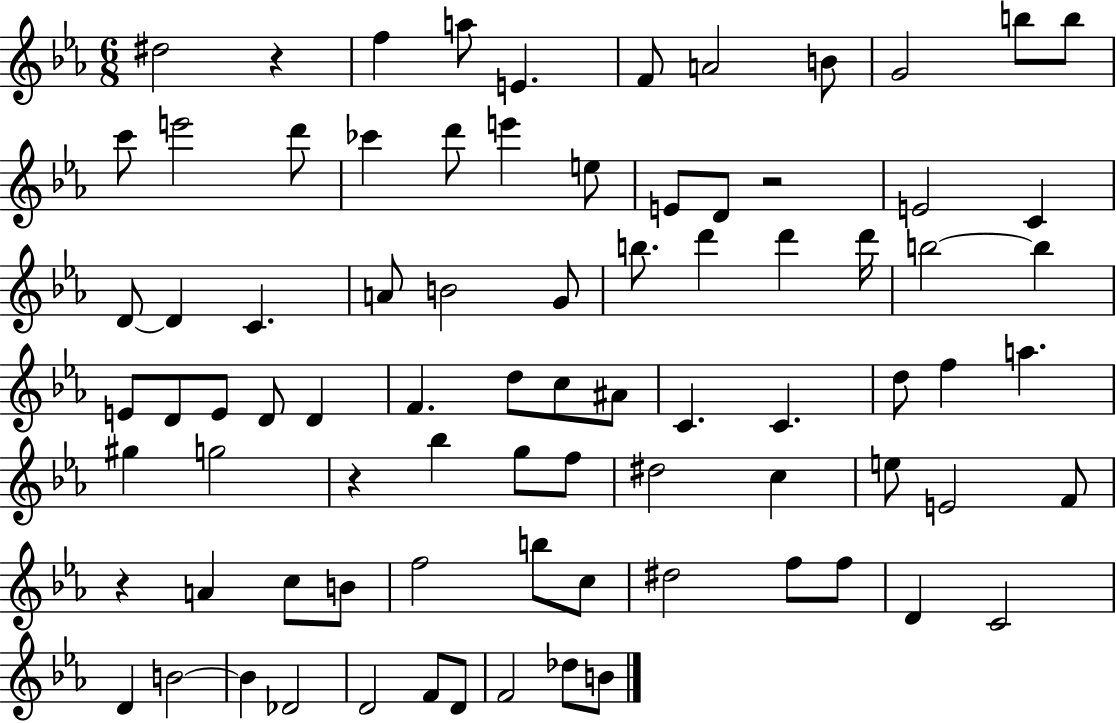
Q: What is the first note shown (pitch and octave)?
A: D#5